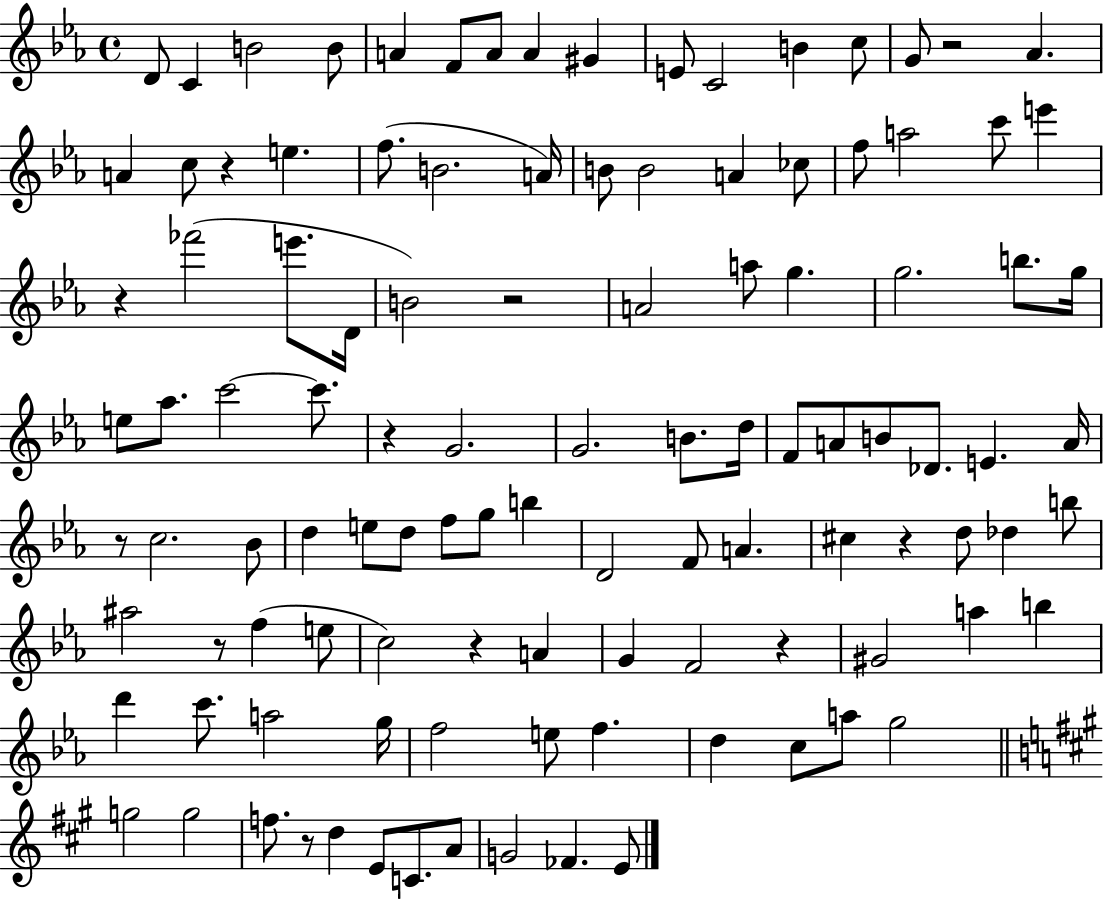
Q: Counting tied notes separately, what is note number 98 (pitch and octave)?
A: Fb4